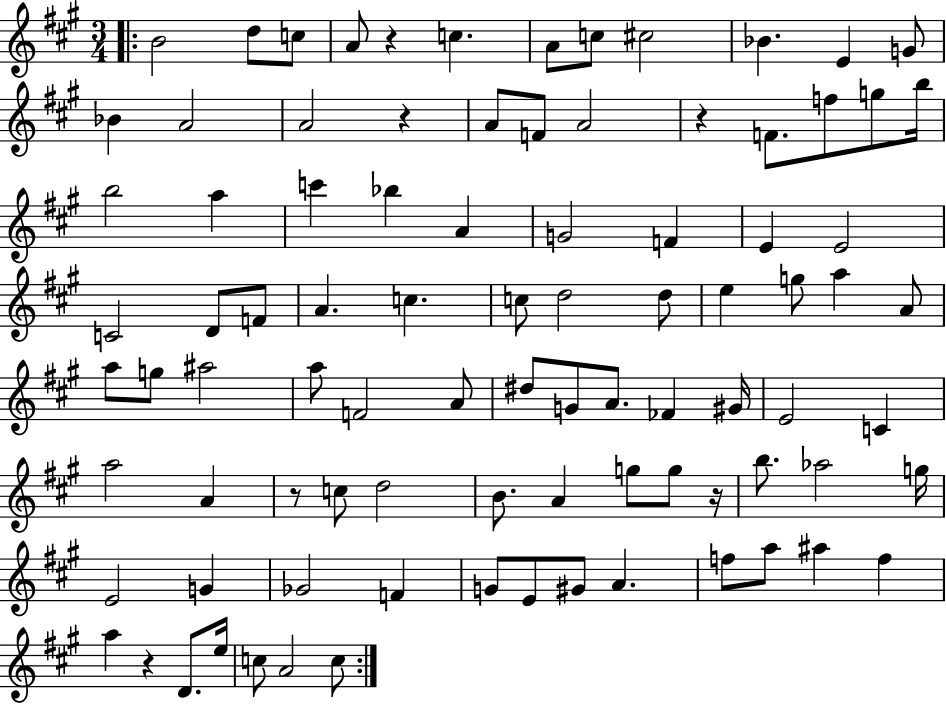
B4/h D5/e C5/e A4/e R/q C5/q. A4/e C5/e C#5/h Bb4/q. E4/q G4/e Bb4/q A4/h A4/h R/q A4/e F4/e A4/h R/q F4/e. F5/e G5/e B5/s B5/h A5/q C6/q Bb5/q A4/q G4/h F4/q E4/q E4/h C4/h D4/e F4/e A4/q. C5/q. C5/e D5/h D5/e E5/q G5/e A5/q A4/e A5/e G5/e A#5/h A5/e F4/h A4/e D#5/e G4/e A4/e. Fb4/q G#4/s E4/h C4/q A5/h A4/q R/e C5/e D5/h B4/e. A4/q G5/e G5/e R/s B5/e. Ab5/h G5/s E4/h G4/q Gb4/h F4/q G4/e E4/e G#4/e A4/q. F5/e A5/e A#5/q F5/q A5/q R/q D4/e. E5/s C5/e A4/h C5/e